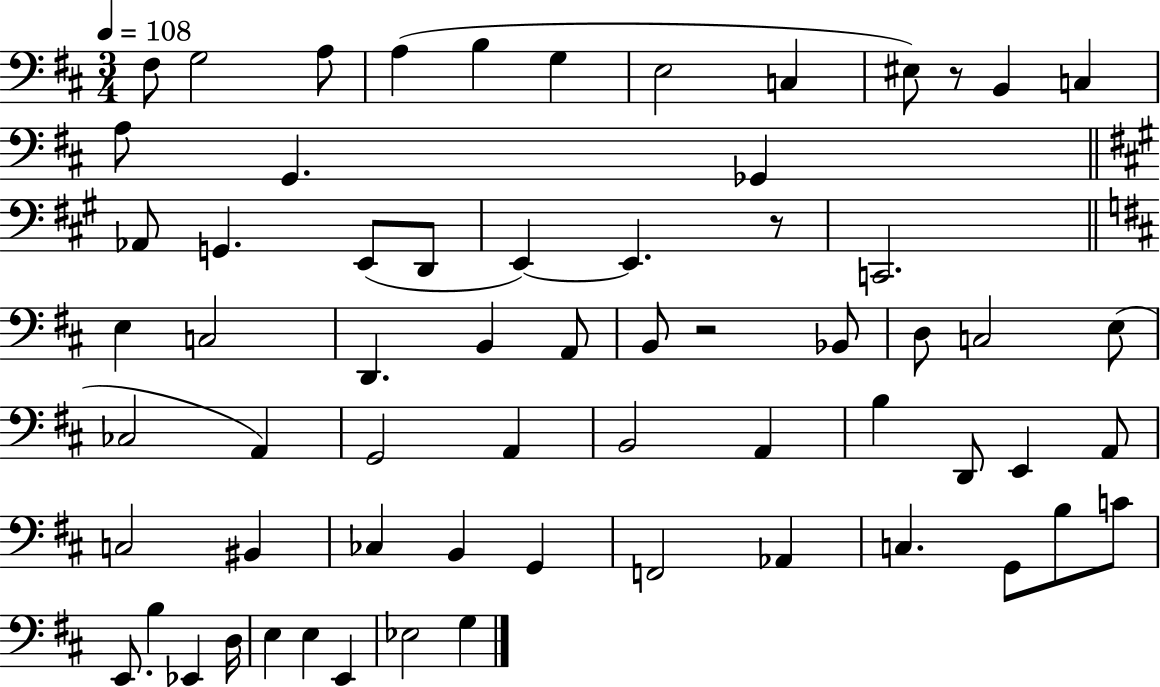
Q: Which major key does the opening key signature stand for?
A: D major